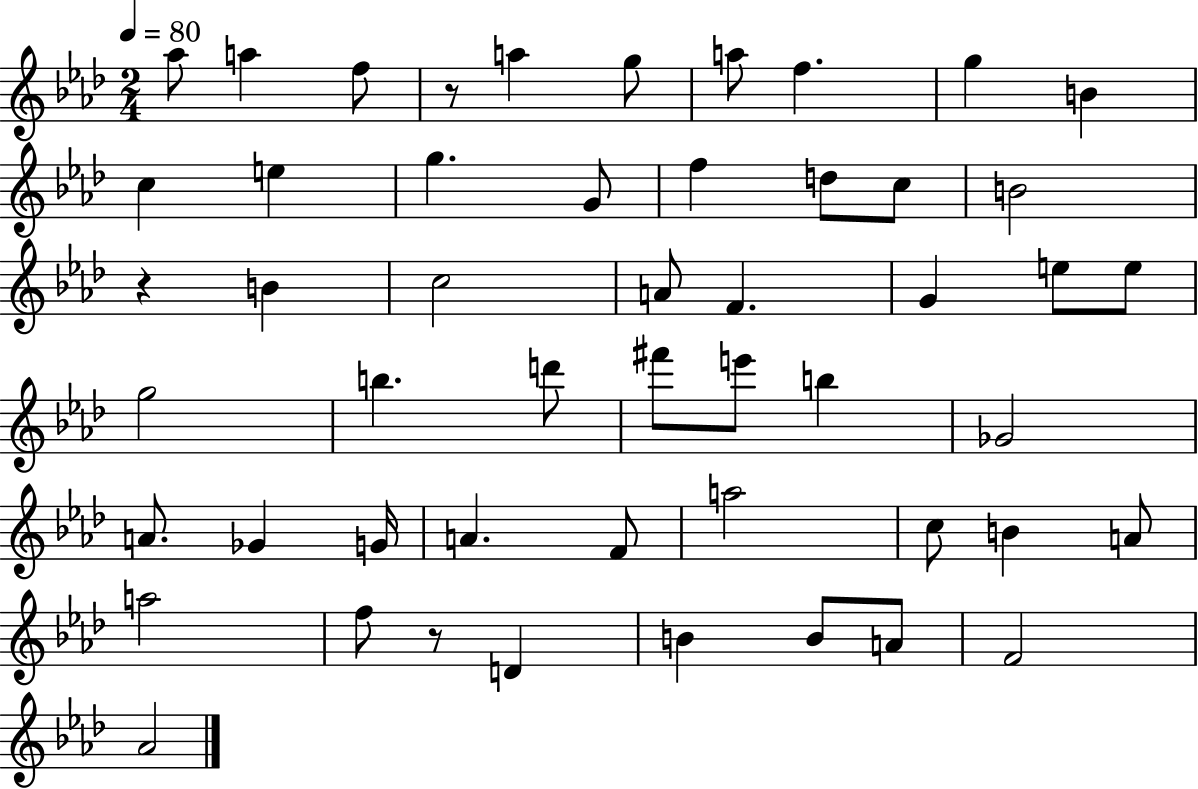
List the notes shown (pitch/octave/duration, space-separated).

Ab5/e A5/q F5/e R/e A5/q G5/e A5/e F5/q. G5/q B4/q C5/q E5/q G5/q. G4/e F5/q D5/e C5/e B4/h R/q B4/q C5/h A4/e F4/q. G4/q E5/e E5/e G5/h B5/q. D6/e F#6/e E6/e B5/q Gb4/h A4/e. Gb4/q G4/s A4/q. F4/e A5/h C5/e B4/q A4/e A5/h F5/e R/e D4/q B4/q B4/e A4/e F4/h Ab4/h